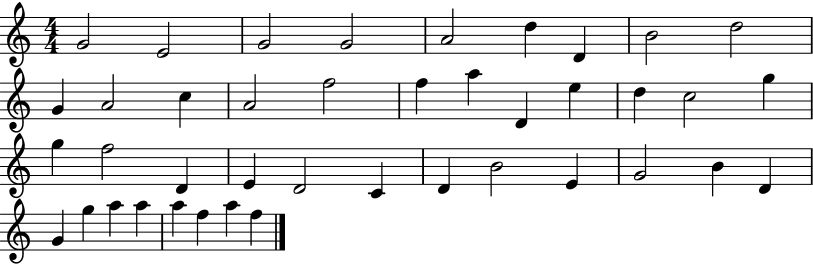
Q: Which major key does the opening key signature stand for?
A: C major